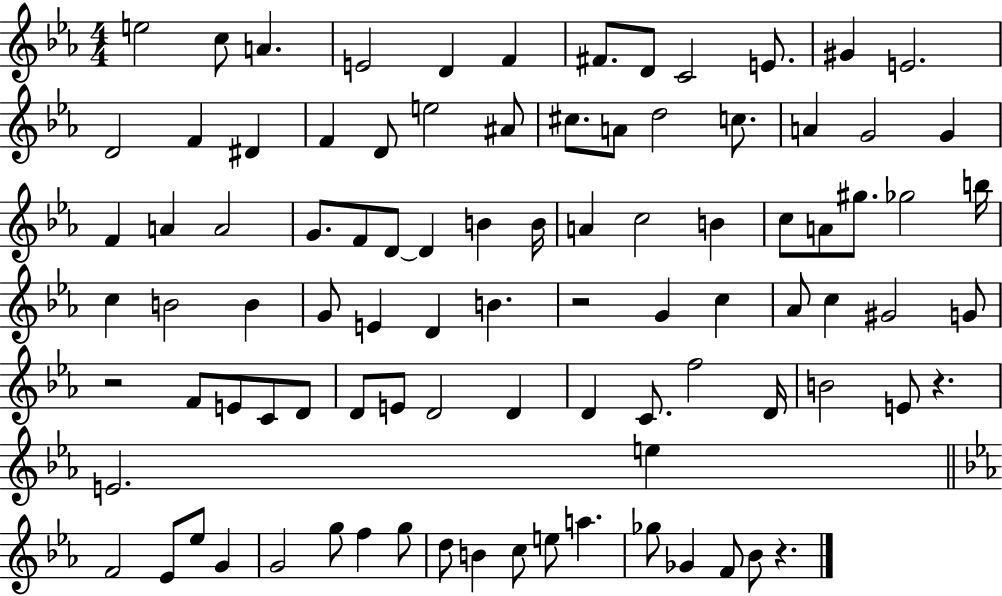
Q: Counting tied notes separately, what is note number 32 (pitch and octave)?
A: D4